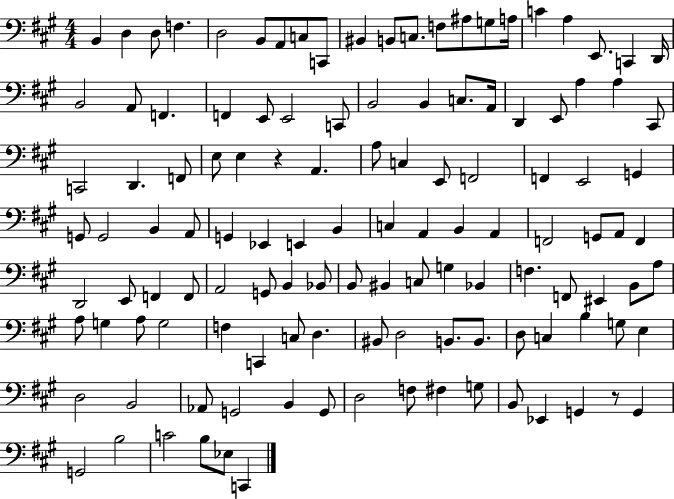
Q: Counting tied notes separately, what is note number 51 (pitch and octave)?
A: G2